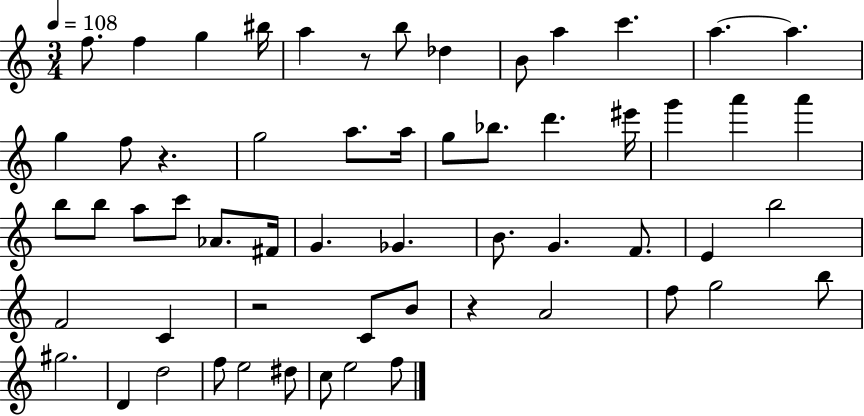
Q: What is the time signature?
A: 3/4